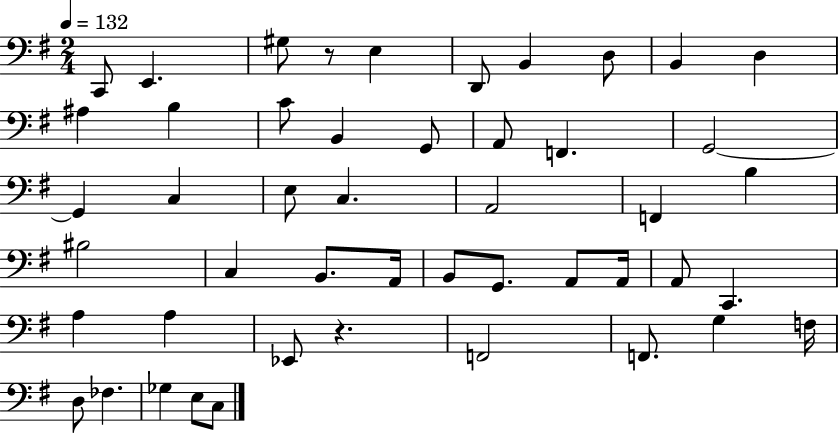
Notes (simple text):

C2/e E2/q. G#3/e R/e E3/q D2/e B2/q D3/e B2/q D3/q A#3/q B3/q C4/e B2/q G2/e A2/e F2/q. G2/h G2/q C3/q E3/e C3/q. A2/h F2/q B3/q B#3/h C3/q B2/e. A2/s B2/e G2/e. A2/e A2/s A2/e C2/q. A3/q A3/q Eb2/e R/q. F2/h F2/e. G3/q F3/s D3/e Fb3/q. Gb3/q E3/e C3/e